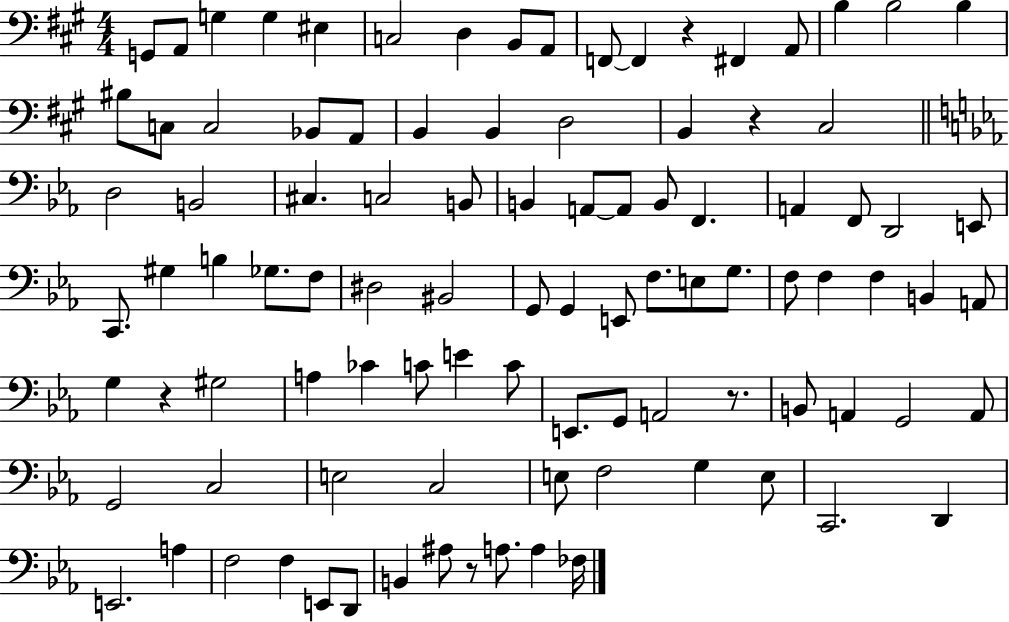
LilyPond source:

{
  \clef bass
  \numericTimeSignature
  \time 4/4
  \key a \major
  g,8 a,8 g4 g4 eis4 | c2 d4 b,8 a,8 | f,8~ f,4 r4 fis,4 a,8 | b4 b2 b4 | \break bis8 c8 c2 bes,8 a,8 | b,4 b,4 d2 | b,4 r4 cis2 | \bar "||" \break \key c \minor d2 b,2 | cis4. c2 b,8 | b,4 a,8~ a,8 b,8 f,4. | a,4 f,8 d,2 e,8 | \break c,8. gis4 b4 ges8. f8 | dis2 bis,2 | g,8 g,4 e,8 f8. e8 g8. | f8 f4 f4 b,4 a,8 | \break g4 r4 gis2 | a4 ces'4 c'8 e'4 c'8 | e,8. g,8 a,2 r8. | b,8 a,4 g,2 a,8 | \break g,2 c2 | e2 c2 | e8 f2 g4 e8 | c,2. d,4 | \break e,2. a4 | f2 f4 e,8 d,8 | b,4 ais8 r8 a8. a4 fes16 | \bar "|."
}